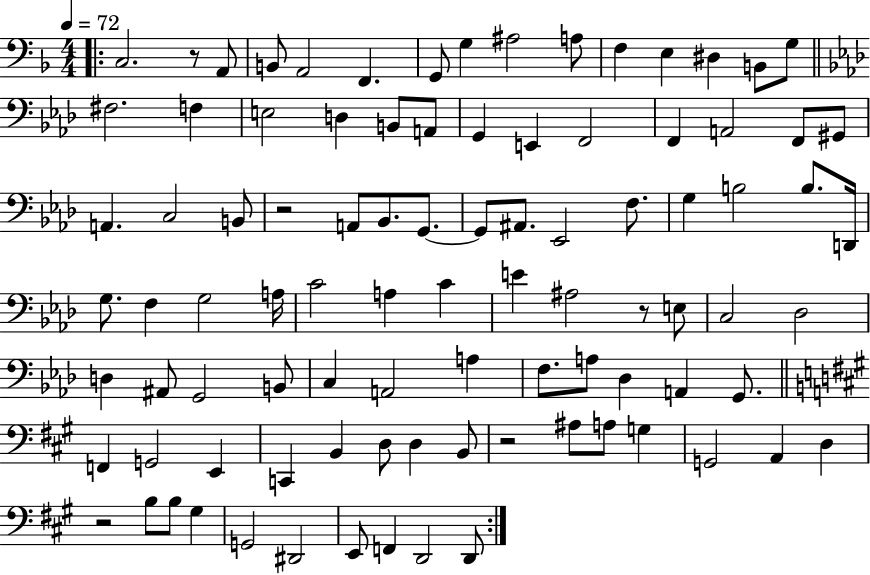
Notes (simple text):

C3/h. R/e A2/e B2/e A2/h F2/q. G2/e G3/q A#3/h A3/e F3/q E3/q D#3/q B2/e G3/e F#3/h. F3/q E3/h D3/q B2/e A2/e G2/q E2/q F2/h F2/q A2/h F2/e G#2/e A2/q. C3/h B2/e R/h A2/e Bb2/e. G2/e. G2/e A#2/e. Eb2/h F3/e. G3/q B3/h B3/e. D2/s G3/e. F3/q G3/h A3/s C4/h A3/q C4/q E4/q A#3/h R/e E3/e C3/h Db3/h D3/q A#2/e G2/h B2/e C3/q A2/h A3/q F3/e. A3/e Db3/q A2/q G2/e. F2/q G2/h E2/q C2/q B2/q D3/e D3/q B2/e R/h A#3/e A3/e G3/q G2/h A2/q D3/q R/h B3/e B3/e G#3/q G2/h D#2/h E2/e F2/q D2/h D2/e